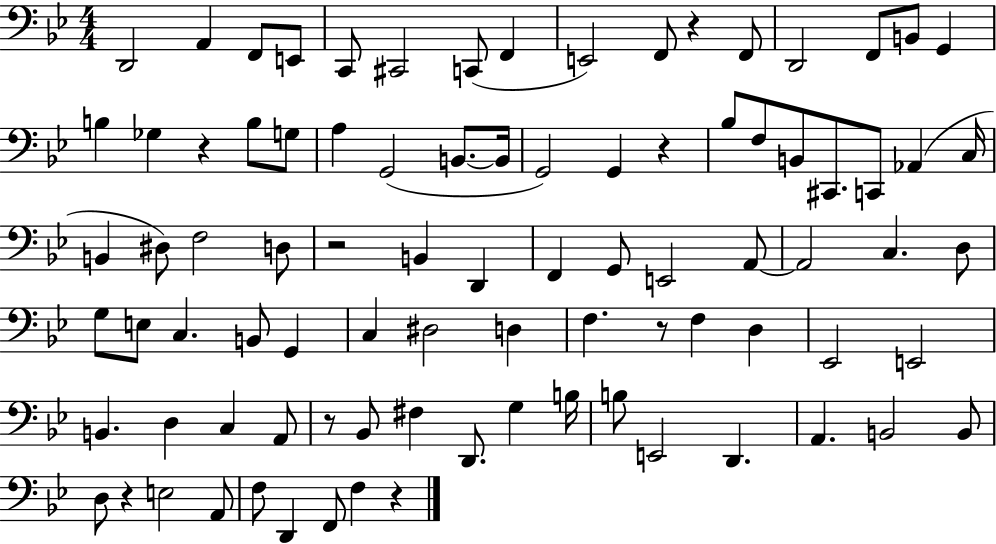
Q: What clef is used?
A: bass